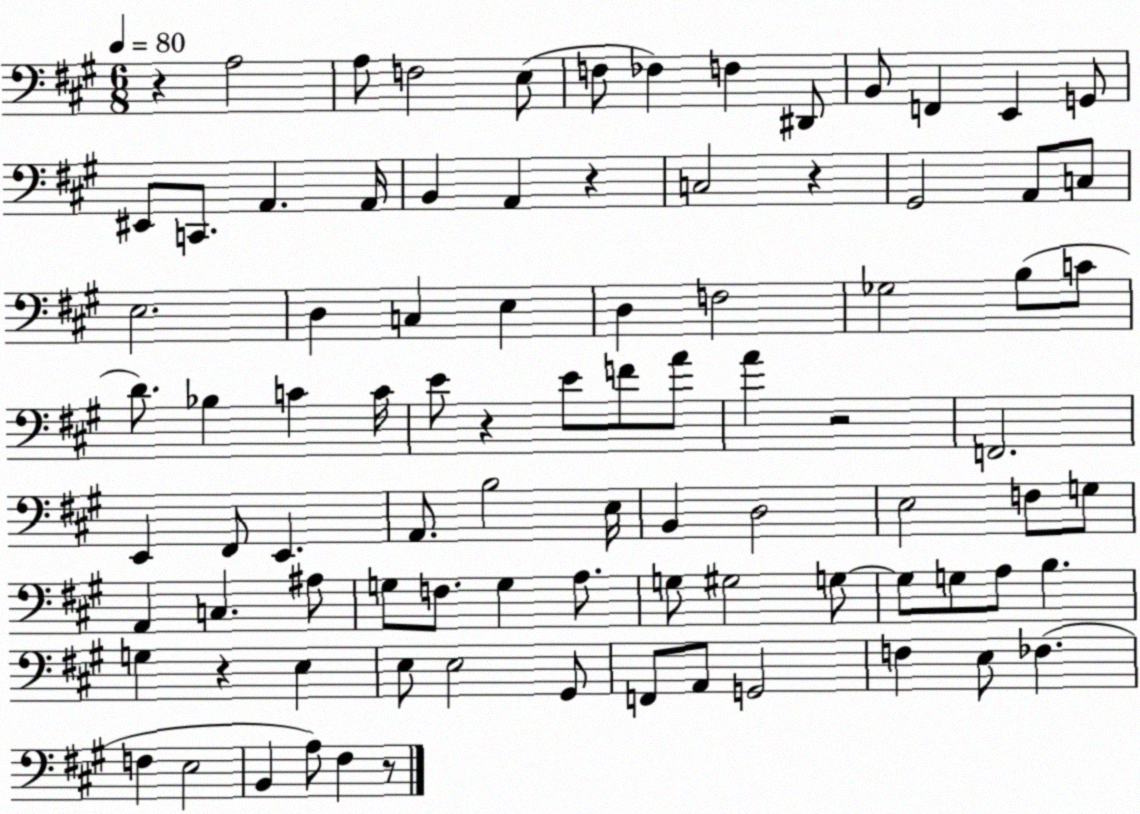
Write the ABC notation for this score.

X:1
T:
M:6/8
L:1/8
Q:1/4=80
K:A clef=bass
z2 A,4 | A, =F,4 (E, | =F, _F,2) =F,2 ^D,, | B,, =F,,2 E,,2 =G,, |
^E,, =C,,3/2 A,,3 A,,/2 | B,,2 A,,2 z2 | =C,4 z2 | G,,4 A,, =C, |
E,6 | D,2 =C,2 E,2 | D,2 =F,4 | _G,4 (B, =C |
D3/2) _B,2 =C2 =C/2 | E z2 E =F A | A2 z4 | =F,,6 |
E,,2 F,, E,,3 | A,,3/2 B,4 E,/2 | B,,2 D,4 | E,4 =F, =G, |
A,,2 =C,3 ^A, | =G, =F,3/2 =G,2 A,3/2 | =G, ^G,4 =G,- | =G, =G, A, B,3 |
=G,2 z2 E,2 | E, E,4 G,, | =F,, A,, =G,,4 | =F,2 E, (_F,3 |
=F,2 E,4 | B,,2 A,) F,2 z |]